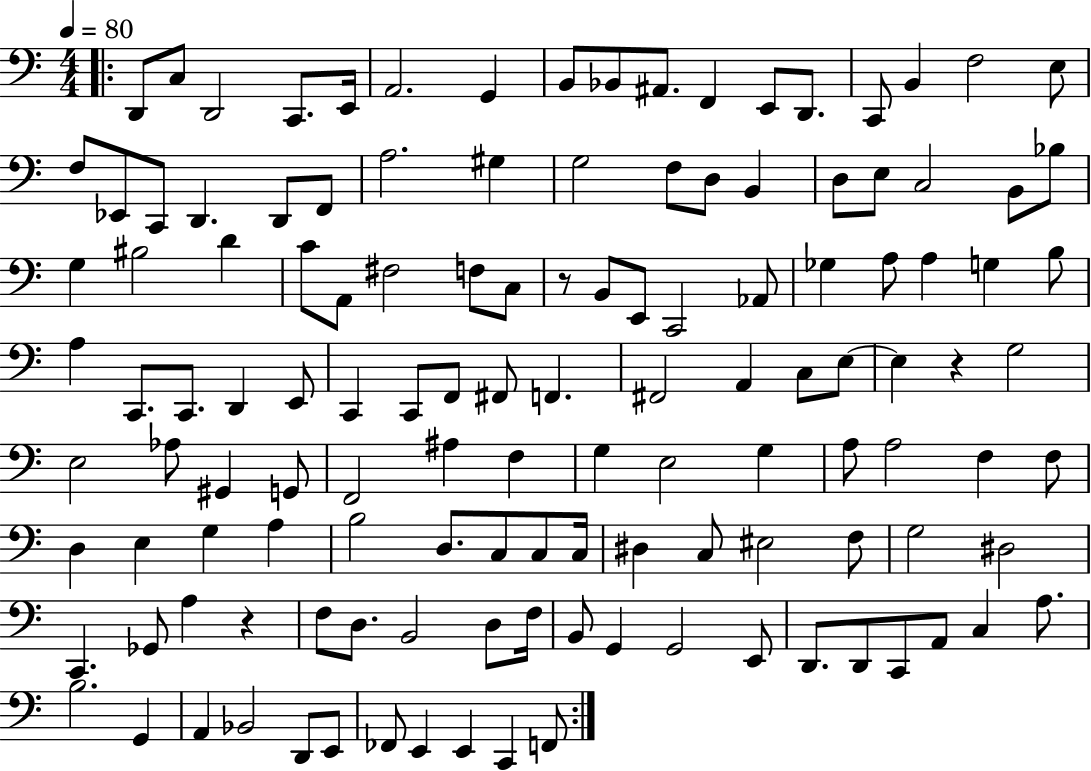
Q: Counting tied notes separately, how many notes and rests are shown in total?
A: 128